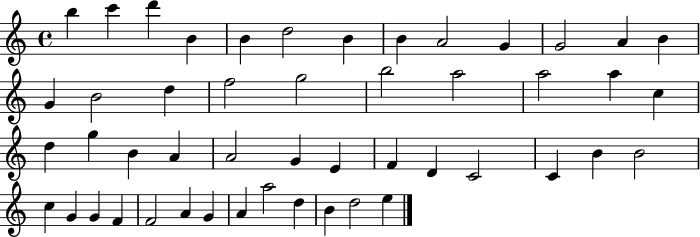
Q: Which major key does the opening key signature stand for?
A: C major